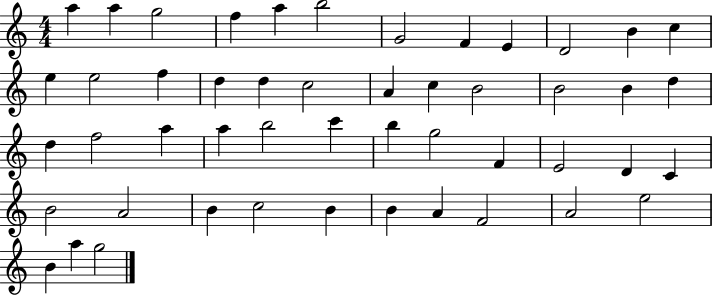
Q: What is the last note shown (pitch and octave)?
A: G5